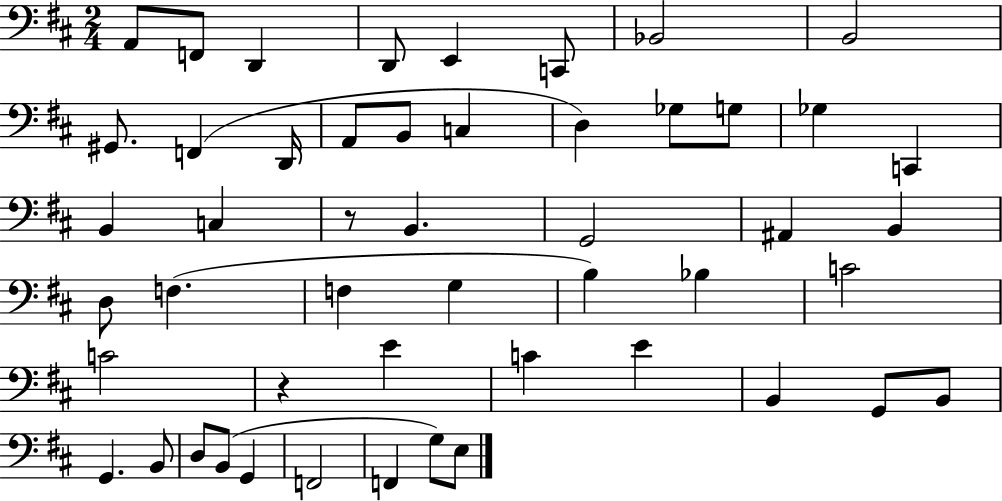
{
  \clef bass
  \numericTimeSignature
  \time 2/4
  \key d \major
  a,8 f,8 d,4 | d,8 e,4 c,8 | bes,2 | b,2 | \break gis,8. f,4( d,16 | a,8 b,8 c4 | d4) ges8 g8 | ges4 c,4 | \break b,4 c4 | r8 b,4. | g,2 | ais,4 b,4 | \break d8 f4.( | f4 g4 | b4) bes4 | c'2 | \break c'2 | r4 e'4 | c'4 e'4 | b,4 g,8 b,8 | \break g,4. b,8 | d8 b,8( g,4 | f,2 | f,4 g8) e8 | \break \bar "|."
}